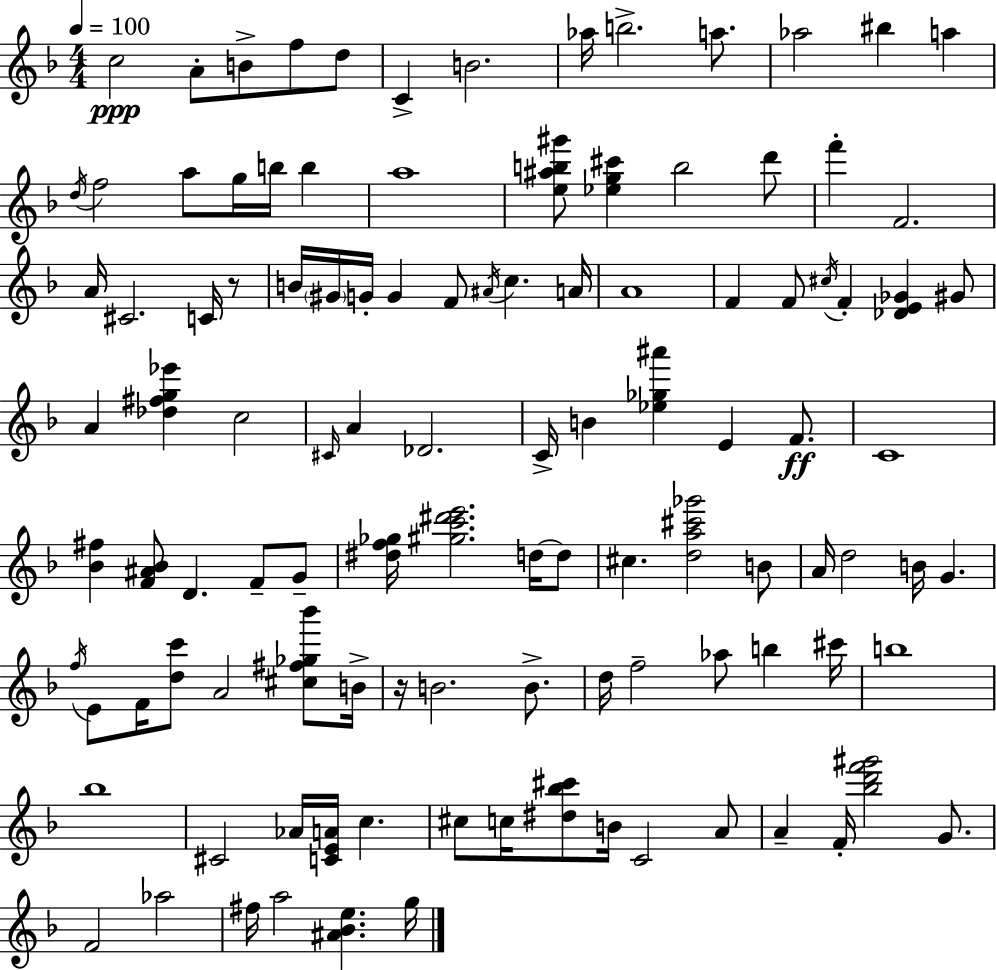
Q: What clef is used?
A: treble